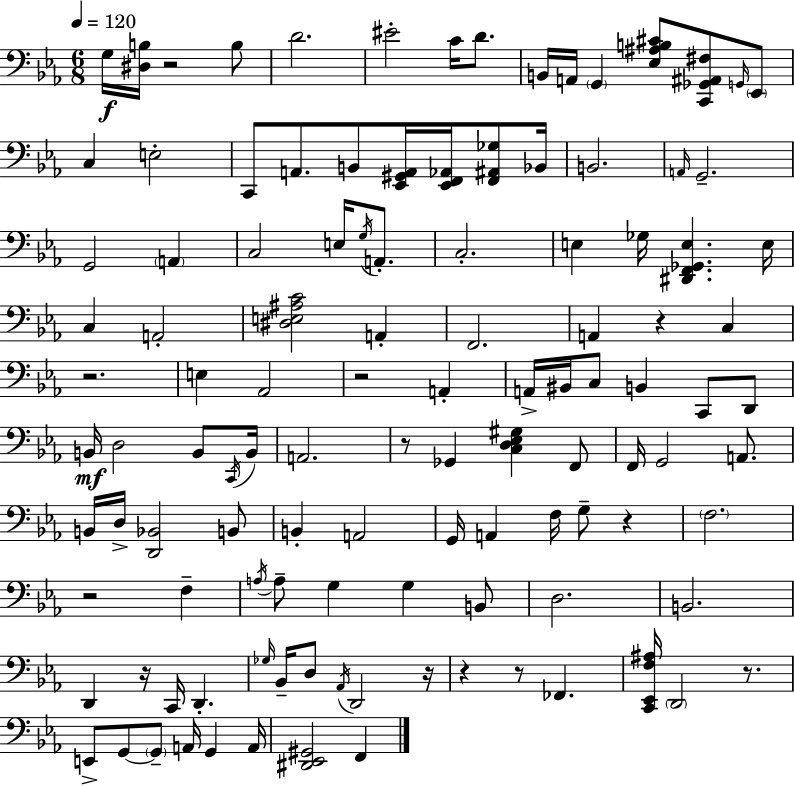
{
  \clef bass
  \numericTimeSignature
  \time 6/8
  \key c \minor
  \tempo 4 = 120
  g16\f <dis b>16 r2 b8 | d'2. | eis'2-. c'16 d'8. | b,16 a,16 \parenthesize g,4 <ees ais b cis'>8 <c, ges, ais, fis>8 \grace { g,16 } \parenthesize ees,8 | \break c4 e2-. | c,8 a,8. b,8 <ees, gis, a,>16 <ees, f, aes,>16 <f, ais, ges>8 bes,16 | b,2. | \grace { a,16 } g,2.-- | \break g,2 \parenthesize a,4 | c2 e16 \acciaccatura { g16 } a,8.-. | c2.-. | e4 ges16 <dis, f, ges, e>4. e16 | \break c4 a,2-. | <dis e ais c'>2 a,4-. | f,2. | a,4 r4 c4 | \break r2. | e4 aes,2 | r2 a,4-. | a,16-> bis,16 c8 b,4 c,8 d,8 | \break b,16\mf d2 b,8 \acciaccatura { c,16 } b,16 | a,2. | r8 ges,4 <c d ees gis>4 f,8 | f,16 g,2 a,8. | \break b,16 d16-> <d, bes,>2 b,8 | b,4-. a,2 | g,16 a,4 f16 g8-- r4 | \parenthesize f2. | \break r2 f4-- | \acciaccatura { a16 } a8-- g4 g4 b,8 | d2. | b,2. | \break d,4 r16 c,16 d,4.-. | \grace { ges16 } bes,16-- d8 \acciaccatura { aes,16 } d,2 r16 | r4 r8 fes,4. | <c, ees, f ais>16 \parenthesize d,2 r8. | \break e,8-> g,8~ \parenthesize g,8-- a,16 g,4 a,16 | <dis, ees, gis,>2 f,4 | \bar "|."
}